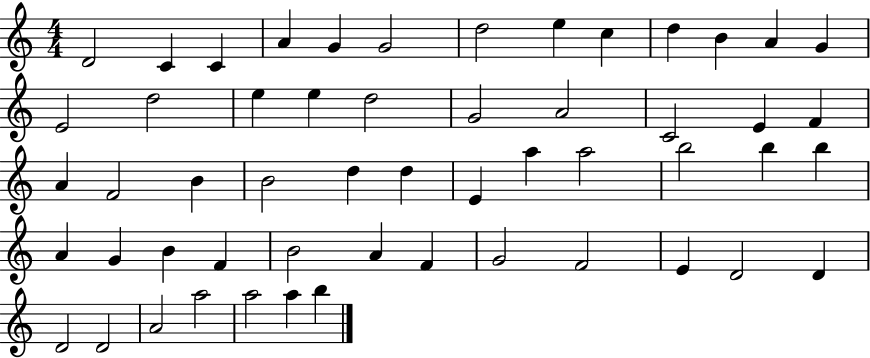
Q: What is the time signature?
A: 4/4